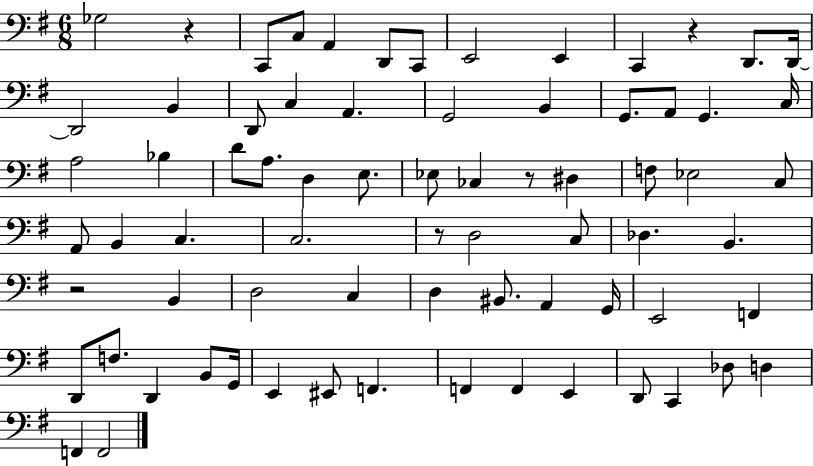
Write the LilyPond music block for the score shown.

{
  \clef bass
  \numericTimeSignature
  \time 6/8
  \key g \major
  ges2 r4 | c,8 c8 a,4 d,8 c,8 | e,2 e,4 | c,4 r4 d,8. d,16~ | \break d,2 b,4 | d,8 c4 a,4. | g,2 b,4 | g,8. a,8 g,4. c16 | \break a2 bes4 | d'8 a8. d4 e8. | ees8 ces4 r8 dis4 | f8 ees2 c8 | \break a,8 b,4 c4. | c2. | r8 d2 c8 | des4. b,4. | \break r2 b,4 | d2 c4 | d4 bis,8. a,4 g,16 | e,2 f,4 | \break d,8 f8. d,4 b,8 g,16 | e,4 eis,8 f,4. | f,4 f,4 e,4 | d,8 c,4 des8 d4 | \break f,4 f,2 | \bar "|."
}